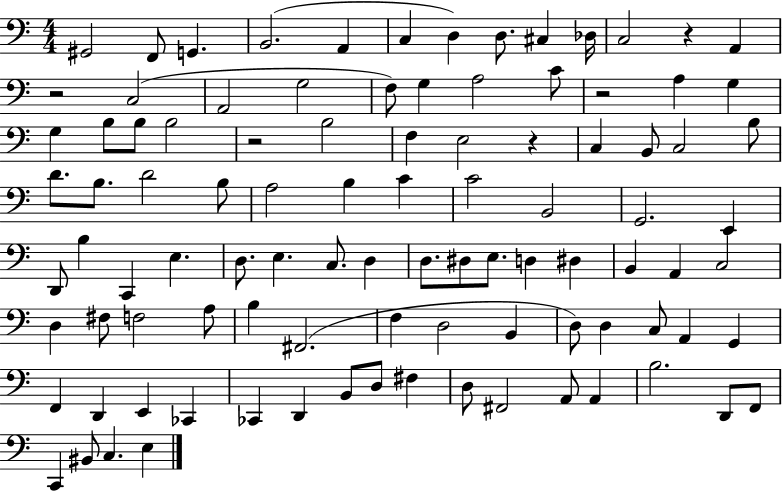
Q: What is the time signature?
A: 4/4